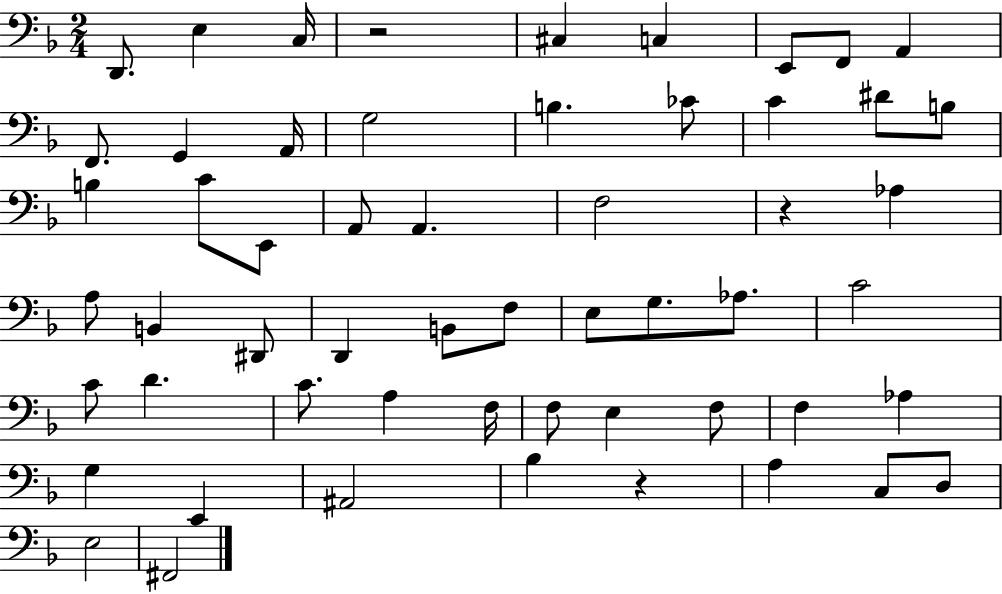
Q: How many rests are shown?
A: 3